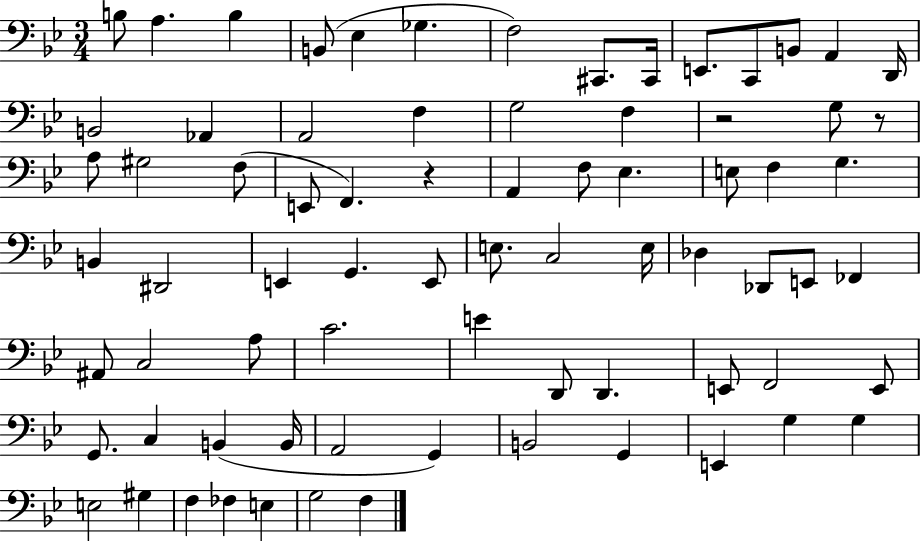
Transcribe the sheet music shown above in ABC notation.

X:1
T:
M:3/4
L:1/8
K:Bb clef=bass
=B, A,3 =B,2 | (=B,, E,2 _G,3 | F,4) ^C,,3/2 ^C,,/2 | =E,,3/2 C,, =B,, A,,2 D,,/2 |
=B,,4 _A,,2 | A,,4 F,2 | G,4 F,2 | z4 G, z |
A, ^G,4 (F, | =E,, F,,3) z2 | A,,2 F, E,3 | =E, F,2 G,3 |
=B,,2 ^D,,4 | =E,,2 G,,3 =E,, | =E,3/2 C,4 =E,/2 | _D,2 _D,, =E,, _F,,2 |
^A,, C,4 =A, | C6 | =E2 D,, D,,3 | =E,, F,,4 =E,, |
G,,3/2 C,2 (=B,,2 =B,,/2 | A,,4 G,,2) | =B,,4 G,,2 | =E,,2 G,2 G,2 |
=E,4 ^G,2 | F,2 _F,2 =E,2 | G,4 F,2 |]